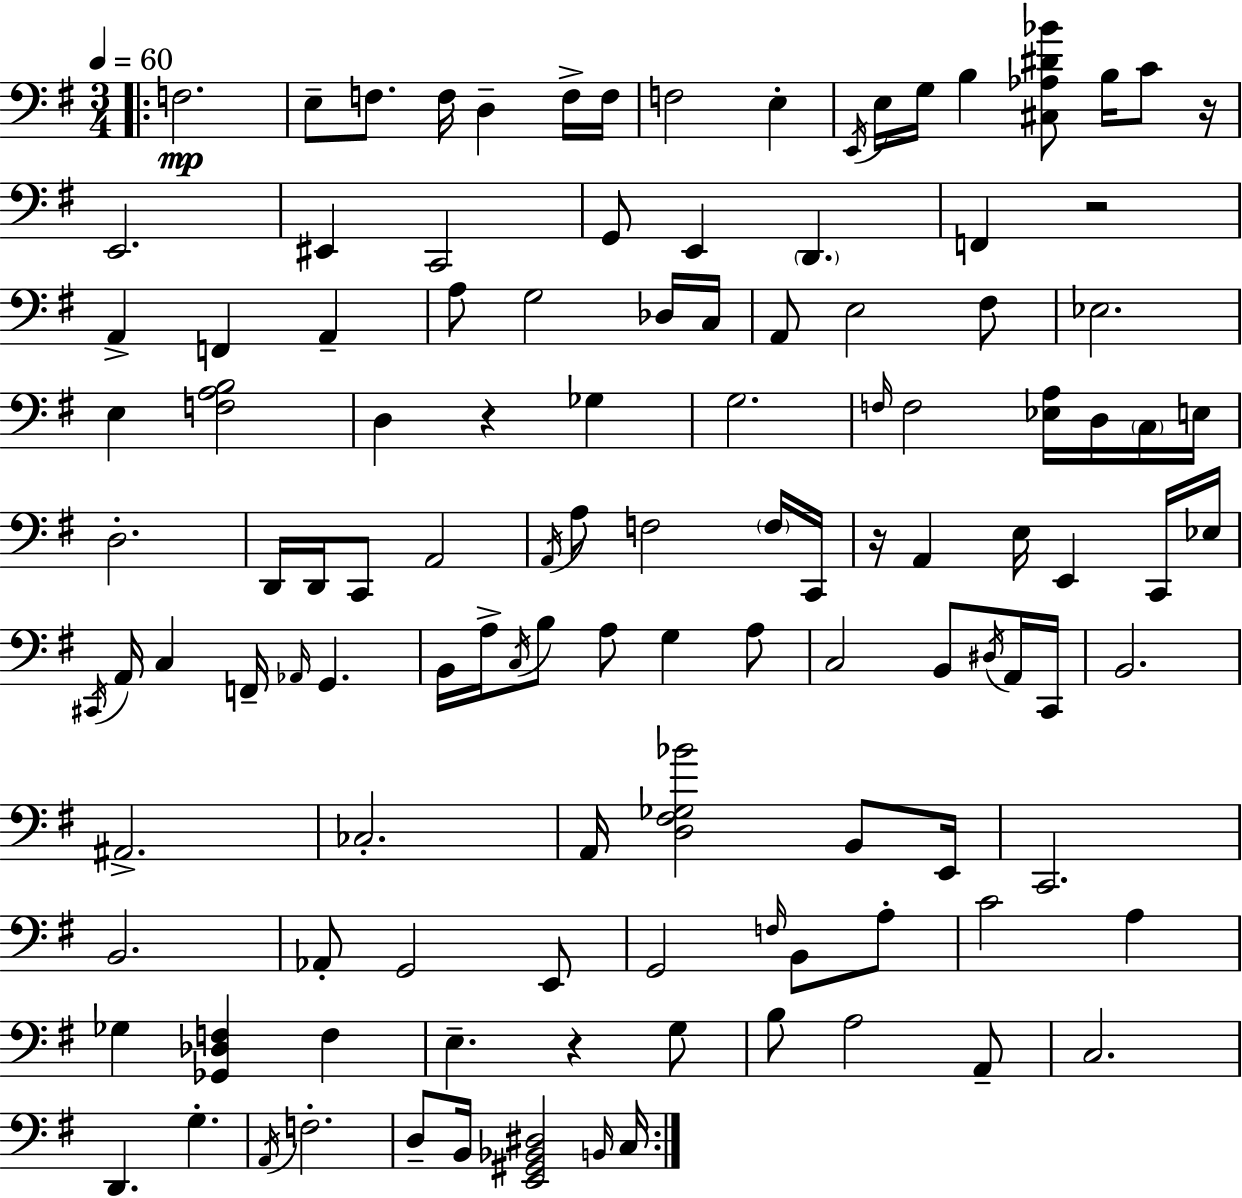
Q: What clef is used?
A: bass